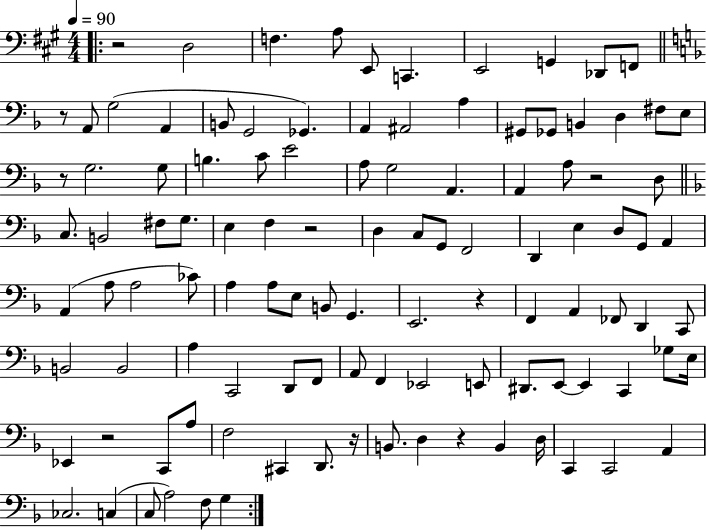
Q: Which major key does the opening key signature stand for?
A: A major